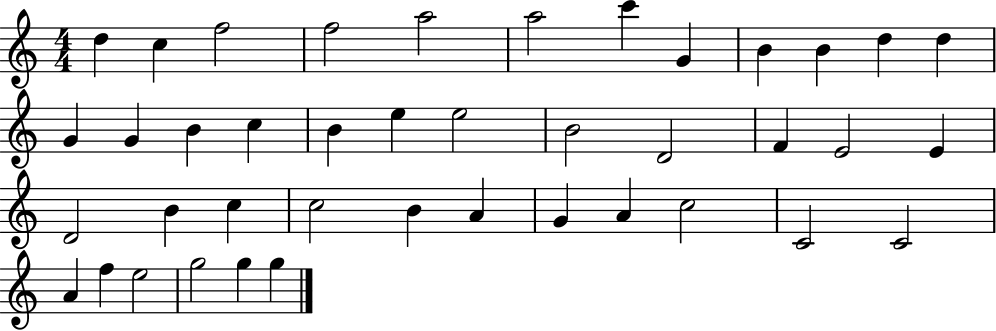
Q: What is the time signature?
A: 4/4